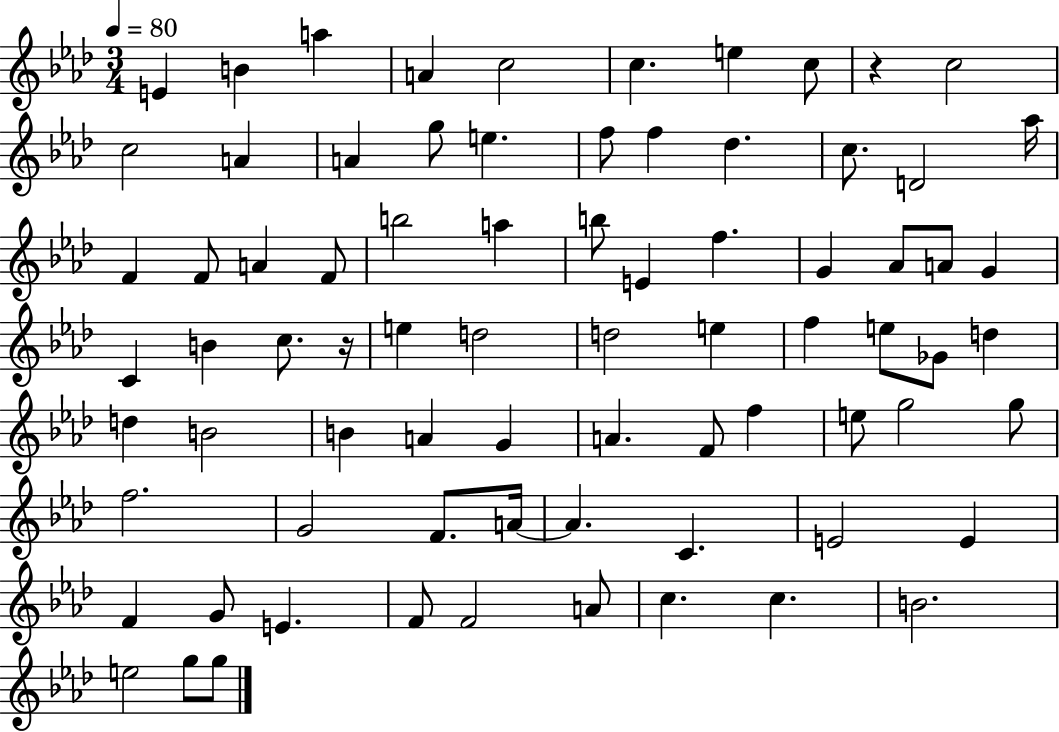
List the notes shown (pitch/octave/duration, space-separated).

E4/q B4/q A5/q A4/q C5/h C5/q. E5/q C5/e R/q C5/h C5/h A4/q A4/q G5/e E5/q. F5/e F5/q Db5/q. C5/e. D4/h Ab5/s F4/q F4/e A4/q F4/e B5/h A5/q B5/e E4/q F5/q. G4/q Ab4/e A4/e G4/q C4/q B4/q C5/e. R/s E5/q D5/h D5/h E5/q F5/q E5/e Gb4/e D5/q D5/q B4/h B4/q A4/q G4/q A4/q. F4/e F5/q E5/e G5/h G5/e F5/h. G4/h F4/e. A4/s A4/q. C4/q. E4/h E4/q F4/q G4/e E4/q. F4/e F4/h A4/e C5/q. C5/q. B4/h. E5/h G5/e G5/e